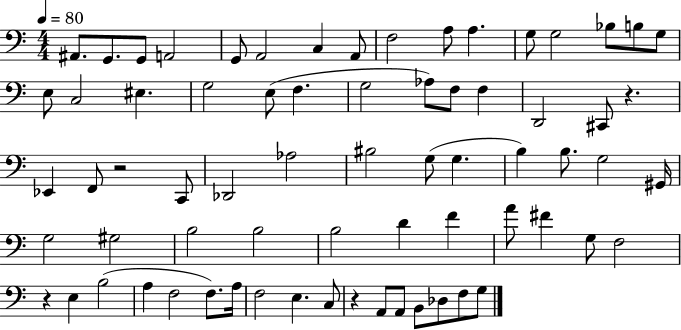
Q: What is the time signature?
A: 4/4